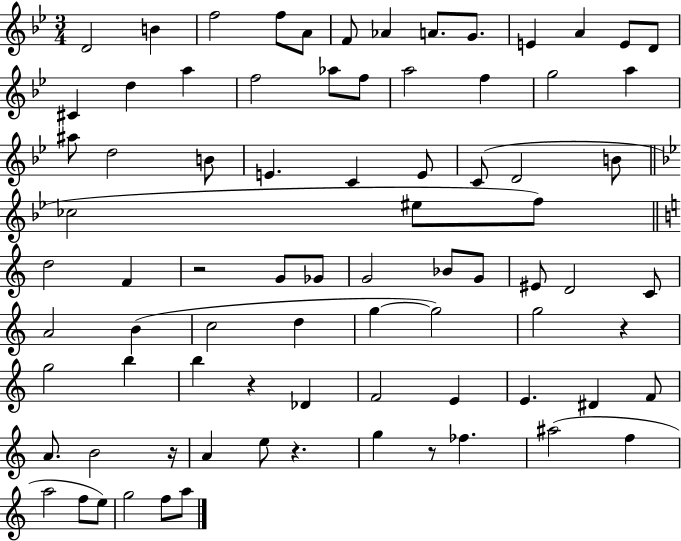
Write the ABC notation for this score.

X:1
T:
M:3/4
L:1/8
K:Bb
D4 =B2 | f4 f A | F _A2 =A3/2 G3/2 | =E2 A2 =E D |
^C2 d2 a2 | f4 _a f | a4 f2 | g4 a2 |
^a d4 =B | =E3 C2 =E | (C D4 =B ||
K:Gm
_c4 ^e f) ||
K:Am
d4 F2 | z4 G _G | G4 _B G | ^E D4 C |
A4 (B2 | c4 d2 | g2- g4) | g4 z2 |
g4 b2 | b2 z2 _D2 | F4 E2 | E3 ^D2 F |
A3/2 B4 z/2 | A2 e z3 | g2 z _f3 | (^a4 f2 |
a4 f e) | g4 f a |]